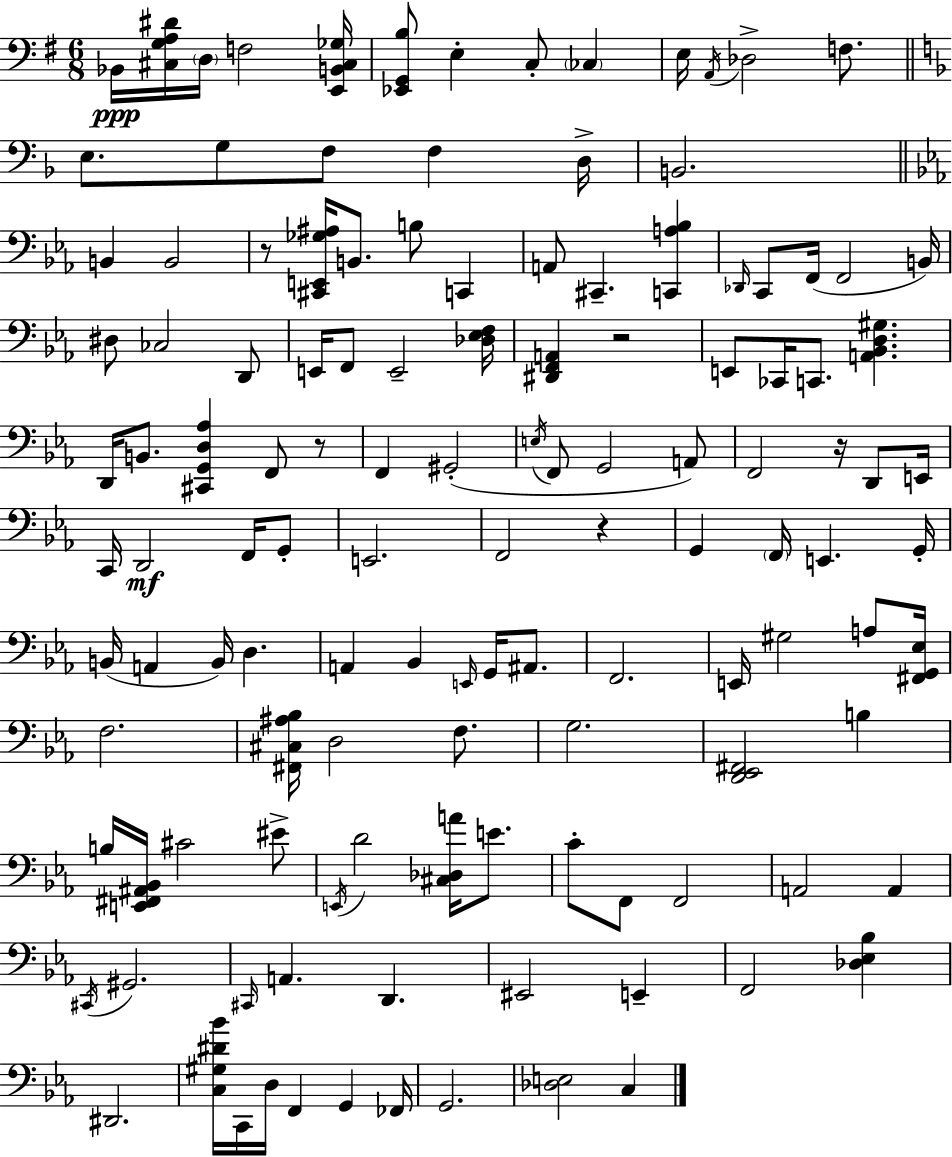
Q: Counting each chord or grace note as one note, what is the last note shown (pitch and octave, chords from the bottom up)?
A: C3